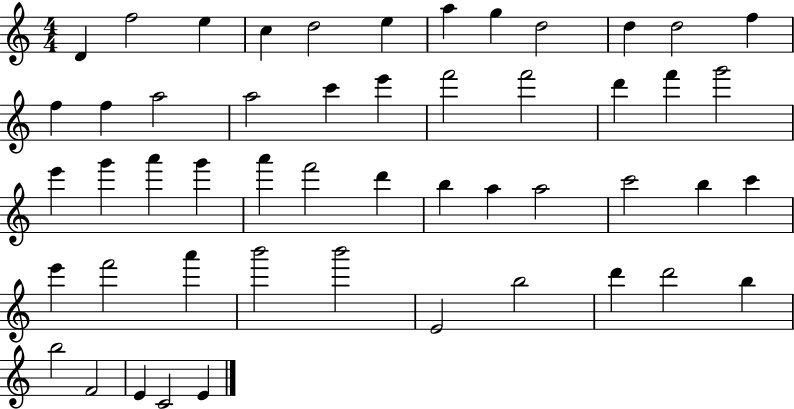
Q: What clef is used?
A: treble